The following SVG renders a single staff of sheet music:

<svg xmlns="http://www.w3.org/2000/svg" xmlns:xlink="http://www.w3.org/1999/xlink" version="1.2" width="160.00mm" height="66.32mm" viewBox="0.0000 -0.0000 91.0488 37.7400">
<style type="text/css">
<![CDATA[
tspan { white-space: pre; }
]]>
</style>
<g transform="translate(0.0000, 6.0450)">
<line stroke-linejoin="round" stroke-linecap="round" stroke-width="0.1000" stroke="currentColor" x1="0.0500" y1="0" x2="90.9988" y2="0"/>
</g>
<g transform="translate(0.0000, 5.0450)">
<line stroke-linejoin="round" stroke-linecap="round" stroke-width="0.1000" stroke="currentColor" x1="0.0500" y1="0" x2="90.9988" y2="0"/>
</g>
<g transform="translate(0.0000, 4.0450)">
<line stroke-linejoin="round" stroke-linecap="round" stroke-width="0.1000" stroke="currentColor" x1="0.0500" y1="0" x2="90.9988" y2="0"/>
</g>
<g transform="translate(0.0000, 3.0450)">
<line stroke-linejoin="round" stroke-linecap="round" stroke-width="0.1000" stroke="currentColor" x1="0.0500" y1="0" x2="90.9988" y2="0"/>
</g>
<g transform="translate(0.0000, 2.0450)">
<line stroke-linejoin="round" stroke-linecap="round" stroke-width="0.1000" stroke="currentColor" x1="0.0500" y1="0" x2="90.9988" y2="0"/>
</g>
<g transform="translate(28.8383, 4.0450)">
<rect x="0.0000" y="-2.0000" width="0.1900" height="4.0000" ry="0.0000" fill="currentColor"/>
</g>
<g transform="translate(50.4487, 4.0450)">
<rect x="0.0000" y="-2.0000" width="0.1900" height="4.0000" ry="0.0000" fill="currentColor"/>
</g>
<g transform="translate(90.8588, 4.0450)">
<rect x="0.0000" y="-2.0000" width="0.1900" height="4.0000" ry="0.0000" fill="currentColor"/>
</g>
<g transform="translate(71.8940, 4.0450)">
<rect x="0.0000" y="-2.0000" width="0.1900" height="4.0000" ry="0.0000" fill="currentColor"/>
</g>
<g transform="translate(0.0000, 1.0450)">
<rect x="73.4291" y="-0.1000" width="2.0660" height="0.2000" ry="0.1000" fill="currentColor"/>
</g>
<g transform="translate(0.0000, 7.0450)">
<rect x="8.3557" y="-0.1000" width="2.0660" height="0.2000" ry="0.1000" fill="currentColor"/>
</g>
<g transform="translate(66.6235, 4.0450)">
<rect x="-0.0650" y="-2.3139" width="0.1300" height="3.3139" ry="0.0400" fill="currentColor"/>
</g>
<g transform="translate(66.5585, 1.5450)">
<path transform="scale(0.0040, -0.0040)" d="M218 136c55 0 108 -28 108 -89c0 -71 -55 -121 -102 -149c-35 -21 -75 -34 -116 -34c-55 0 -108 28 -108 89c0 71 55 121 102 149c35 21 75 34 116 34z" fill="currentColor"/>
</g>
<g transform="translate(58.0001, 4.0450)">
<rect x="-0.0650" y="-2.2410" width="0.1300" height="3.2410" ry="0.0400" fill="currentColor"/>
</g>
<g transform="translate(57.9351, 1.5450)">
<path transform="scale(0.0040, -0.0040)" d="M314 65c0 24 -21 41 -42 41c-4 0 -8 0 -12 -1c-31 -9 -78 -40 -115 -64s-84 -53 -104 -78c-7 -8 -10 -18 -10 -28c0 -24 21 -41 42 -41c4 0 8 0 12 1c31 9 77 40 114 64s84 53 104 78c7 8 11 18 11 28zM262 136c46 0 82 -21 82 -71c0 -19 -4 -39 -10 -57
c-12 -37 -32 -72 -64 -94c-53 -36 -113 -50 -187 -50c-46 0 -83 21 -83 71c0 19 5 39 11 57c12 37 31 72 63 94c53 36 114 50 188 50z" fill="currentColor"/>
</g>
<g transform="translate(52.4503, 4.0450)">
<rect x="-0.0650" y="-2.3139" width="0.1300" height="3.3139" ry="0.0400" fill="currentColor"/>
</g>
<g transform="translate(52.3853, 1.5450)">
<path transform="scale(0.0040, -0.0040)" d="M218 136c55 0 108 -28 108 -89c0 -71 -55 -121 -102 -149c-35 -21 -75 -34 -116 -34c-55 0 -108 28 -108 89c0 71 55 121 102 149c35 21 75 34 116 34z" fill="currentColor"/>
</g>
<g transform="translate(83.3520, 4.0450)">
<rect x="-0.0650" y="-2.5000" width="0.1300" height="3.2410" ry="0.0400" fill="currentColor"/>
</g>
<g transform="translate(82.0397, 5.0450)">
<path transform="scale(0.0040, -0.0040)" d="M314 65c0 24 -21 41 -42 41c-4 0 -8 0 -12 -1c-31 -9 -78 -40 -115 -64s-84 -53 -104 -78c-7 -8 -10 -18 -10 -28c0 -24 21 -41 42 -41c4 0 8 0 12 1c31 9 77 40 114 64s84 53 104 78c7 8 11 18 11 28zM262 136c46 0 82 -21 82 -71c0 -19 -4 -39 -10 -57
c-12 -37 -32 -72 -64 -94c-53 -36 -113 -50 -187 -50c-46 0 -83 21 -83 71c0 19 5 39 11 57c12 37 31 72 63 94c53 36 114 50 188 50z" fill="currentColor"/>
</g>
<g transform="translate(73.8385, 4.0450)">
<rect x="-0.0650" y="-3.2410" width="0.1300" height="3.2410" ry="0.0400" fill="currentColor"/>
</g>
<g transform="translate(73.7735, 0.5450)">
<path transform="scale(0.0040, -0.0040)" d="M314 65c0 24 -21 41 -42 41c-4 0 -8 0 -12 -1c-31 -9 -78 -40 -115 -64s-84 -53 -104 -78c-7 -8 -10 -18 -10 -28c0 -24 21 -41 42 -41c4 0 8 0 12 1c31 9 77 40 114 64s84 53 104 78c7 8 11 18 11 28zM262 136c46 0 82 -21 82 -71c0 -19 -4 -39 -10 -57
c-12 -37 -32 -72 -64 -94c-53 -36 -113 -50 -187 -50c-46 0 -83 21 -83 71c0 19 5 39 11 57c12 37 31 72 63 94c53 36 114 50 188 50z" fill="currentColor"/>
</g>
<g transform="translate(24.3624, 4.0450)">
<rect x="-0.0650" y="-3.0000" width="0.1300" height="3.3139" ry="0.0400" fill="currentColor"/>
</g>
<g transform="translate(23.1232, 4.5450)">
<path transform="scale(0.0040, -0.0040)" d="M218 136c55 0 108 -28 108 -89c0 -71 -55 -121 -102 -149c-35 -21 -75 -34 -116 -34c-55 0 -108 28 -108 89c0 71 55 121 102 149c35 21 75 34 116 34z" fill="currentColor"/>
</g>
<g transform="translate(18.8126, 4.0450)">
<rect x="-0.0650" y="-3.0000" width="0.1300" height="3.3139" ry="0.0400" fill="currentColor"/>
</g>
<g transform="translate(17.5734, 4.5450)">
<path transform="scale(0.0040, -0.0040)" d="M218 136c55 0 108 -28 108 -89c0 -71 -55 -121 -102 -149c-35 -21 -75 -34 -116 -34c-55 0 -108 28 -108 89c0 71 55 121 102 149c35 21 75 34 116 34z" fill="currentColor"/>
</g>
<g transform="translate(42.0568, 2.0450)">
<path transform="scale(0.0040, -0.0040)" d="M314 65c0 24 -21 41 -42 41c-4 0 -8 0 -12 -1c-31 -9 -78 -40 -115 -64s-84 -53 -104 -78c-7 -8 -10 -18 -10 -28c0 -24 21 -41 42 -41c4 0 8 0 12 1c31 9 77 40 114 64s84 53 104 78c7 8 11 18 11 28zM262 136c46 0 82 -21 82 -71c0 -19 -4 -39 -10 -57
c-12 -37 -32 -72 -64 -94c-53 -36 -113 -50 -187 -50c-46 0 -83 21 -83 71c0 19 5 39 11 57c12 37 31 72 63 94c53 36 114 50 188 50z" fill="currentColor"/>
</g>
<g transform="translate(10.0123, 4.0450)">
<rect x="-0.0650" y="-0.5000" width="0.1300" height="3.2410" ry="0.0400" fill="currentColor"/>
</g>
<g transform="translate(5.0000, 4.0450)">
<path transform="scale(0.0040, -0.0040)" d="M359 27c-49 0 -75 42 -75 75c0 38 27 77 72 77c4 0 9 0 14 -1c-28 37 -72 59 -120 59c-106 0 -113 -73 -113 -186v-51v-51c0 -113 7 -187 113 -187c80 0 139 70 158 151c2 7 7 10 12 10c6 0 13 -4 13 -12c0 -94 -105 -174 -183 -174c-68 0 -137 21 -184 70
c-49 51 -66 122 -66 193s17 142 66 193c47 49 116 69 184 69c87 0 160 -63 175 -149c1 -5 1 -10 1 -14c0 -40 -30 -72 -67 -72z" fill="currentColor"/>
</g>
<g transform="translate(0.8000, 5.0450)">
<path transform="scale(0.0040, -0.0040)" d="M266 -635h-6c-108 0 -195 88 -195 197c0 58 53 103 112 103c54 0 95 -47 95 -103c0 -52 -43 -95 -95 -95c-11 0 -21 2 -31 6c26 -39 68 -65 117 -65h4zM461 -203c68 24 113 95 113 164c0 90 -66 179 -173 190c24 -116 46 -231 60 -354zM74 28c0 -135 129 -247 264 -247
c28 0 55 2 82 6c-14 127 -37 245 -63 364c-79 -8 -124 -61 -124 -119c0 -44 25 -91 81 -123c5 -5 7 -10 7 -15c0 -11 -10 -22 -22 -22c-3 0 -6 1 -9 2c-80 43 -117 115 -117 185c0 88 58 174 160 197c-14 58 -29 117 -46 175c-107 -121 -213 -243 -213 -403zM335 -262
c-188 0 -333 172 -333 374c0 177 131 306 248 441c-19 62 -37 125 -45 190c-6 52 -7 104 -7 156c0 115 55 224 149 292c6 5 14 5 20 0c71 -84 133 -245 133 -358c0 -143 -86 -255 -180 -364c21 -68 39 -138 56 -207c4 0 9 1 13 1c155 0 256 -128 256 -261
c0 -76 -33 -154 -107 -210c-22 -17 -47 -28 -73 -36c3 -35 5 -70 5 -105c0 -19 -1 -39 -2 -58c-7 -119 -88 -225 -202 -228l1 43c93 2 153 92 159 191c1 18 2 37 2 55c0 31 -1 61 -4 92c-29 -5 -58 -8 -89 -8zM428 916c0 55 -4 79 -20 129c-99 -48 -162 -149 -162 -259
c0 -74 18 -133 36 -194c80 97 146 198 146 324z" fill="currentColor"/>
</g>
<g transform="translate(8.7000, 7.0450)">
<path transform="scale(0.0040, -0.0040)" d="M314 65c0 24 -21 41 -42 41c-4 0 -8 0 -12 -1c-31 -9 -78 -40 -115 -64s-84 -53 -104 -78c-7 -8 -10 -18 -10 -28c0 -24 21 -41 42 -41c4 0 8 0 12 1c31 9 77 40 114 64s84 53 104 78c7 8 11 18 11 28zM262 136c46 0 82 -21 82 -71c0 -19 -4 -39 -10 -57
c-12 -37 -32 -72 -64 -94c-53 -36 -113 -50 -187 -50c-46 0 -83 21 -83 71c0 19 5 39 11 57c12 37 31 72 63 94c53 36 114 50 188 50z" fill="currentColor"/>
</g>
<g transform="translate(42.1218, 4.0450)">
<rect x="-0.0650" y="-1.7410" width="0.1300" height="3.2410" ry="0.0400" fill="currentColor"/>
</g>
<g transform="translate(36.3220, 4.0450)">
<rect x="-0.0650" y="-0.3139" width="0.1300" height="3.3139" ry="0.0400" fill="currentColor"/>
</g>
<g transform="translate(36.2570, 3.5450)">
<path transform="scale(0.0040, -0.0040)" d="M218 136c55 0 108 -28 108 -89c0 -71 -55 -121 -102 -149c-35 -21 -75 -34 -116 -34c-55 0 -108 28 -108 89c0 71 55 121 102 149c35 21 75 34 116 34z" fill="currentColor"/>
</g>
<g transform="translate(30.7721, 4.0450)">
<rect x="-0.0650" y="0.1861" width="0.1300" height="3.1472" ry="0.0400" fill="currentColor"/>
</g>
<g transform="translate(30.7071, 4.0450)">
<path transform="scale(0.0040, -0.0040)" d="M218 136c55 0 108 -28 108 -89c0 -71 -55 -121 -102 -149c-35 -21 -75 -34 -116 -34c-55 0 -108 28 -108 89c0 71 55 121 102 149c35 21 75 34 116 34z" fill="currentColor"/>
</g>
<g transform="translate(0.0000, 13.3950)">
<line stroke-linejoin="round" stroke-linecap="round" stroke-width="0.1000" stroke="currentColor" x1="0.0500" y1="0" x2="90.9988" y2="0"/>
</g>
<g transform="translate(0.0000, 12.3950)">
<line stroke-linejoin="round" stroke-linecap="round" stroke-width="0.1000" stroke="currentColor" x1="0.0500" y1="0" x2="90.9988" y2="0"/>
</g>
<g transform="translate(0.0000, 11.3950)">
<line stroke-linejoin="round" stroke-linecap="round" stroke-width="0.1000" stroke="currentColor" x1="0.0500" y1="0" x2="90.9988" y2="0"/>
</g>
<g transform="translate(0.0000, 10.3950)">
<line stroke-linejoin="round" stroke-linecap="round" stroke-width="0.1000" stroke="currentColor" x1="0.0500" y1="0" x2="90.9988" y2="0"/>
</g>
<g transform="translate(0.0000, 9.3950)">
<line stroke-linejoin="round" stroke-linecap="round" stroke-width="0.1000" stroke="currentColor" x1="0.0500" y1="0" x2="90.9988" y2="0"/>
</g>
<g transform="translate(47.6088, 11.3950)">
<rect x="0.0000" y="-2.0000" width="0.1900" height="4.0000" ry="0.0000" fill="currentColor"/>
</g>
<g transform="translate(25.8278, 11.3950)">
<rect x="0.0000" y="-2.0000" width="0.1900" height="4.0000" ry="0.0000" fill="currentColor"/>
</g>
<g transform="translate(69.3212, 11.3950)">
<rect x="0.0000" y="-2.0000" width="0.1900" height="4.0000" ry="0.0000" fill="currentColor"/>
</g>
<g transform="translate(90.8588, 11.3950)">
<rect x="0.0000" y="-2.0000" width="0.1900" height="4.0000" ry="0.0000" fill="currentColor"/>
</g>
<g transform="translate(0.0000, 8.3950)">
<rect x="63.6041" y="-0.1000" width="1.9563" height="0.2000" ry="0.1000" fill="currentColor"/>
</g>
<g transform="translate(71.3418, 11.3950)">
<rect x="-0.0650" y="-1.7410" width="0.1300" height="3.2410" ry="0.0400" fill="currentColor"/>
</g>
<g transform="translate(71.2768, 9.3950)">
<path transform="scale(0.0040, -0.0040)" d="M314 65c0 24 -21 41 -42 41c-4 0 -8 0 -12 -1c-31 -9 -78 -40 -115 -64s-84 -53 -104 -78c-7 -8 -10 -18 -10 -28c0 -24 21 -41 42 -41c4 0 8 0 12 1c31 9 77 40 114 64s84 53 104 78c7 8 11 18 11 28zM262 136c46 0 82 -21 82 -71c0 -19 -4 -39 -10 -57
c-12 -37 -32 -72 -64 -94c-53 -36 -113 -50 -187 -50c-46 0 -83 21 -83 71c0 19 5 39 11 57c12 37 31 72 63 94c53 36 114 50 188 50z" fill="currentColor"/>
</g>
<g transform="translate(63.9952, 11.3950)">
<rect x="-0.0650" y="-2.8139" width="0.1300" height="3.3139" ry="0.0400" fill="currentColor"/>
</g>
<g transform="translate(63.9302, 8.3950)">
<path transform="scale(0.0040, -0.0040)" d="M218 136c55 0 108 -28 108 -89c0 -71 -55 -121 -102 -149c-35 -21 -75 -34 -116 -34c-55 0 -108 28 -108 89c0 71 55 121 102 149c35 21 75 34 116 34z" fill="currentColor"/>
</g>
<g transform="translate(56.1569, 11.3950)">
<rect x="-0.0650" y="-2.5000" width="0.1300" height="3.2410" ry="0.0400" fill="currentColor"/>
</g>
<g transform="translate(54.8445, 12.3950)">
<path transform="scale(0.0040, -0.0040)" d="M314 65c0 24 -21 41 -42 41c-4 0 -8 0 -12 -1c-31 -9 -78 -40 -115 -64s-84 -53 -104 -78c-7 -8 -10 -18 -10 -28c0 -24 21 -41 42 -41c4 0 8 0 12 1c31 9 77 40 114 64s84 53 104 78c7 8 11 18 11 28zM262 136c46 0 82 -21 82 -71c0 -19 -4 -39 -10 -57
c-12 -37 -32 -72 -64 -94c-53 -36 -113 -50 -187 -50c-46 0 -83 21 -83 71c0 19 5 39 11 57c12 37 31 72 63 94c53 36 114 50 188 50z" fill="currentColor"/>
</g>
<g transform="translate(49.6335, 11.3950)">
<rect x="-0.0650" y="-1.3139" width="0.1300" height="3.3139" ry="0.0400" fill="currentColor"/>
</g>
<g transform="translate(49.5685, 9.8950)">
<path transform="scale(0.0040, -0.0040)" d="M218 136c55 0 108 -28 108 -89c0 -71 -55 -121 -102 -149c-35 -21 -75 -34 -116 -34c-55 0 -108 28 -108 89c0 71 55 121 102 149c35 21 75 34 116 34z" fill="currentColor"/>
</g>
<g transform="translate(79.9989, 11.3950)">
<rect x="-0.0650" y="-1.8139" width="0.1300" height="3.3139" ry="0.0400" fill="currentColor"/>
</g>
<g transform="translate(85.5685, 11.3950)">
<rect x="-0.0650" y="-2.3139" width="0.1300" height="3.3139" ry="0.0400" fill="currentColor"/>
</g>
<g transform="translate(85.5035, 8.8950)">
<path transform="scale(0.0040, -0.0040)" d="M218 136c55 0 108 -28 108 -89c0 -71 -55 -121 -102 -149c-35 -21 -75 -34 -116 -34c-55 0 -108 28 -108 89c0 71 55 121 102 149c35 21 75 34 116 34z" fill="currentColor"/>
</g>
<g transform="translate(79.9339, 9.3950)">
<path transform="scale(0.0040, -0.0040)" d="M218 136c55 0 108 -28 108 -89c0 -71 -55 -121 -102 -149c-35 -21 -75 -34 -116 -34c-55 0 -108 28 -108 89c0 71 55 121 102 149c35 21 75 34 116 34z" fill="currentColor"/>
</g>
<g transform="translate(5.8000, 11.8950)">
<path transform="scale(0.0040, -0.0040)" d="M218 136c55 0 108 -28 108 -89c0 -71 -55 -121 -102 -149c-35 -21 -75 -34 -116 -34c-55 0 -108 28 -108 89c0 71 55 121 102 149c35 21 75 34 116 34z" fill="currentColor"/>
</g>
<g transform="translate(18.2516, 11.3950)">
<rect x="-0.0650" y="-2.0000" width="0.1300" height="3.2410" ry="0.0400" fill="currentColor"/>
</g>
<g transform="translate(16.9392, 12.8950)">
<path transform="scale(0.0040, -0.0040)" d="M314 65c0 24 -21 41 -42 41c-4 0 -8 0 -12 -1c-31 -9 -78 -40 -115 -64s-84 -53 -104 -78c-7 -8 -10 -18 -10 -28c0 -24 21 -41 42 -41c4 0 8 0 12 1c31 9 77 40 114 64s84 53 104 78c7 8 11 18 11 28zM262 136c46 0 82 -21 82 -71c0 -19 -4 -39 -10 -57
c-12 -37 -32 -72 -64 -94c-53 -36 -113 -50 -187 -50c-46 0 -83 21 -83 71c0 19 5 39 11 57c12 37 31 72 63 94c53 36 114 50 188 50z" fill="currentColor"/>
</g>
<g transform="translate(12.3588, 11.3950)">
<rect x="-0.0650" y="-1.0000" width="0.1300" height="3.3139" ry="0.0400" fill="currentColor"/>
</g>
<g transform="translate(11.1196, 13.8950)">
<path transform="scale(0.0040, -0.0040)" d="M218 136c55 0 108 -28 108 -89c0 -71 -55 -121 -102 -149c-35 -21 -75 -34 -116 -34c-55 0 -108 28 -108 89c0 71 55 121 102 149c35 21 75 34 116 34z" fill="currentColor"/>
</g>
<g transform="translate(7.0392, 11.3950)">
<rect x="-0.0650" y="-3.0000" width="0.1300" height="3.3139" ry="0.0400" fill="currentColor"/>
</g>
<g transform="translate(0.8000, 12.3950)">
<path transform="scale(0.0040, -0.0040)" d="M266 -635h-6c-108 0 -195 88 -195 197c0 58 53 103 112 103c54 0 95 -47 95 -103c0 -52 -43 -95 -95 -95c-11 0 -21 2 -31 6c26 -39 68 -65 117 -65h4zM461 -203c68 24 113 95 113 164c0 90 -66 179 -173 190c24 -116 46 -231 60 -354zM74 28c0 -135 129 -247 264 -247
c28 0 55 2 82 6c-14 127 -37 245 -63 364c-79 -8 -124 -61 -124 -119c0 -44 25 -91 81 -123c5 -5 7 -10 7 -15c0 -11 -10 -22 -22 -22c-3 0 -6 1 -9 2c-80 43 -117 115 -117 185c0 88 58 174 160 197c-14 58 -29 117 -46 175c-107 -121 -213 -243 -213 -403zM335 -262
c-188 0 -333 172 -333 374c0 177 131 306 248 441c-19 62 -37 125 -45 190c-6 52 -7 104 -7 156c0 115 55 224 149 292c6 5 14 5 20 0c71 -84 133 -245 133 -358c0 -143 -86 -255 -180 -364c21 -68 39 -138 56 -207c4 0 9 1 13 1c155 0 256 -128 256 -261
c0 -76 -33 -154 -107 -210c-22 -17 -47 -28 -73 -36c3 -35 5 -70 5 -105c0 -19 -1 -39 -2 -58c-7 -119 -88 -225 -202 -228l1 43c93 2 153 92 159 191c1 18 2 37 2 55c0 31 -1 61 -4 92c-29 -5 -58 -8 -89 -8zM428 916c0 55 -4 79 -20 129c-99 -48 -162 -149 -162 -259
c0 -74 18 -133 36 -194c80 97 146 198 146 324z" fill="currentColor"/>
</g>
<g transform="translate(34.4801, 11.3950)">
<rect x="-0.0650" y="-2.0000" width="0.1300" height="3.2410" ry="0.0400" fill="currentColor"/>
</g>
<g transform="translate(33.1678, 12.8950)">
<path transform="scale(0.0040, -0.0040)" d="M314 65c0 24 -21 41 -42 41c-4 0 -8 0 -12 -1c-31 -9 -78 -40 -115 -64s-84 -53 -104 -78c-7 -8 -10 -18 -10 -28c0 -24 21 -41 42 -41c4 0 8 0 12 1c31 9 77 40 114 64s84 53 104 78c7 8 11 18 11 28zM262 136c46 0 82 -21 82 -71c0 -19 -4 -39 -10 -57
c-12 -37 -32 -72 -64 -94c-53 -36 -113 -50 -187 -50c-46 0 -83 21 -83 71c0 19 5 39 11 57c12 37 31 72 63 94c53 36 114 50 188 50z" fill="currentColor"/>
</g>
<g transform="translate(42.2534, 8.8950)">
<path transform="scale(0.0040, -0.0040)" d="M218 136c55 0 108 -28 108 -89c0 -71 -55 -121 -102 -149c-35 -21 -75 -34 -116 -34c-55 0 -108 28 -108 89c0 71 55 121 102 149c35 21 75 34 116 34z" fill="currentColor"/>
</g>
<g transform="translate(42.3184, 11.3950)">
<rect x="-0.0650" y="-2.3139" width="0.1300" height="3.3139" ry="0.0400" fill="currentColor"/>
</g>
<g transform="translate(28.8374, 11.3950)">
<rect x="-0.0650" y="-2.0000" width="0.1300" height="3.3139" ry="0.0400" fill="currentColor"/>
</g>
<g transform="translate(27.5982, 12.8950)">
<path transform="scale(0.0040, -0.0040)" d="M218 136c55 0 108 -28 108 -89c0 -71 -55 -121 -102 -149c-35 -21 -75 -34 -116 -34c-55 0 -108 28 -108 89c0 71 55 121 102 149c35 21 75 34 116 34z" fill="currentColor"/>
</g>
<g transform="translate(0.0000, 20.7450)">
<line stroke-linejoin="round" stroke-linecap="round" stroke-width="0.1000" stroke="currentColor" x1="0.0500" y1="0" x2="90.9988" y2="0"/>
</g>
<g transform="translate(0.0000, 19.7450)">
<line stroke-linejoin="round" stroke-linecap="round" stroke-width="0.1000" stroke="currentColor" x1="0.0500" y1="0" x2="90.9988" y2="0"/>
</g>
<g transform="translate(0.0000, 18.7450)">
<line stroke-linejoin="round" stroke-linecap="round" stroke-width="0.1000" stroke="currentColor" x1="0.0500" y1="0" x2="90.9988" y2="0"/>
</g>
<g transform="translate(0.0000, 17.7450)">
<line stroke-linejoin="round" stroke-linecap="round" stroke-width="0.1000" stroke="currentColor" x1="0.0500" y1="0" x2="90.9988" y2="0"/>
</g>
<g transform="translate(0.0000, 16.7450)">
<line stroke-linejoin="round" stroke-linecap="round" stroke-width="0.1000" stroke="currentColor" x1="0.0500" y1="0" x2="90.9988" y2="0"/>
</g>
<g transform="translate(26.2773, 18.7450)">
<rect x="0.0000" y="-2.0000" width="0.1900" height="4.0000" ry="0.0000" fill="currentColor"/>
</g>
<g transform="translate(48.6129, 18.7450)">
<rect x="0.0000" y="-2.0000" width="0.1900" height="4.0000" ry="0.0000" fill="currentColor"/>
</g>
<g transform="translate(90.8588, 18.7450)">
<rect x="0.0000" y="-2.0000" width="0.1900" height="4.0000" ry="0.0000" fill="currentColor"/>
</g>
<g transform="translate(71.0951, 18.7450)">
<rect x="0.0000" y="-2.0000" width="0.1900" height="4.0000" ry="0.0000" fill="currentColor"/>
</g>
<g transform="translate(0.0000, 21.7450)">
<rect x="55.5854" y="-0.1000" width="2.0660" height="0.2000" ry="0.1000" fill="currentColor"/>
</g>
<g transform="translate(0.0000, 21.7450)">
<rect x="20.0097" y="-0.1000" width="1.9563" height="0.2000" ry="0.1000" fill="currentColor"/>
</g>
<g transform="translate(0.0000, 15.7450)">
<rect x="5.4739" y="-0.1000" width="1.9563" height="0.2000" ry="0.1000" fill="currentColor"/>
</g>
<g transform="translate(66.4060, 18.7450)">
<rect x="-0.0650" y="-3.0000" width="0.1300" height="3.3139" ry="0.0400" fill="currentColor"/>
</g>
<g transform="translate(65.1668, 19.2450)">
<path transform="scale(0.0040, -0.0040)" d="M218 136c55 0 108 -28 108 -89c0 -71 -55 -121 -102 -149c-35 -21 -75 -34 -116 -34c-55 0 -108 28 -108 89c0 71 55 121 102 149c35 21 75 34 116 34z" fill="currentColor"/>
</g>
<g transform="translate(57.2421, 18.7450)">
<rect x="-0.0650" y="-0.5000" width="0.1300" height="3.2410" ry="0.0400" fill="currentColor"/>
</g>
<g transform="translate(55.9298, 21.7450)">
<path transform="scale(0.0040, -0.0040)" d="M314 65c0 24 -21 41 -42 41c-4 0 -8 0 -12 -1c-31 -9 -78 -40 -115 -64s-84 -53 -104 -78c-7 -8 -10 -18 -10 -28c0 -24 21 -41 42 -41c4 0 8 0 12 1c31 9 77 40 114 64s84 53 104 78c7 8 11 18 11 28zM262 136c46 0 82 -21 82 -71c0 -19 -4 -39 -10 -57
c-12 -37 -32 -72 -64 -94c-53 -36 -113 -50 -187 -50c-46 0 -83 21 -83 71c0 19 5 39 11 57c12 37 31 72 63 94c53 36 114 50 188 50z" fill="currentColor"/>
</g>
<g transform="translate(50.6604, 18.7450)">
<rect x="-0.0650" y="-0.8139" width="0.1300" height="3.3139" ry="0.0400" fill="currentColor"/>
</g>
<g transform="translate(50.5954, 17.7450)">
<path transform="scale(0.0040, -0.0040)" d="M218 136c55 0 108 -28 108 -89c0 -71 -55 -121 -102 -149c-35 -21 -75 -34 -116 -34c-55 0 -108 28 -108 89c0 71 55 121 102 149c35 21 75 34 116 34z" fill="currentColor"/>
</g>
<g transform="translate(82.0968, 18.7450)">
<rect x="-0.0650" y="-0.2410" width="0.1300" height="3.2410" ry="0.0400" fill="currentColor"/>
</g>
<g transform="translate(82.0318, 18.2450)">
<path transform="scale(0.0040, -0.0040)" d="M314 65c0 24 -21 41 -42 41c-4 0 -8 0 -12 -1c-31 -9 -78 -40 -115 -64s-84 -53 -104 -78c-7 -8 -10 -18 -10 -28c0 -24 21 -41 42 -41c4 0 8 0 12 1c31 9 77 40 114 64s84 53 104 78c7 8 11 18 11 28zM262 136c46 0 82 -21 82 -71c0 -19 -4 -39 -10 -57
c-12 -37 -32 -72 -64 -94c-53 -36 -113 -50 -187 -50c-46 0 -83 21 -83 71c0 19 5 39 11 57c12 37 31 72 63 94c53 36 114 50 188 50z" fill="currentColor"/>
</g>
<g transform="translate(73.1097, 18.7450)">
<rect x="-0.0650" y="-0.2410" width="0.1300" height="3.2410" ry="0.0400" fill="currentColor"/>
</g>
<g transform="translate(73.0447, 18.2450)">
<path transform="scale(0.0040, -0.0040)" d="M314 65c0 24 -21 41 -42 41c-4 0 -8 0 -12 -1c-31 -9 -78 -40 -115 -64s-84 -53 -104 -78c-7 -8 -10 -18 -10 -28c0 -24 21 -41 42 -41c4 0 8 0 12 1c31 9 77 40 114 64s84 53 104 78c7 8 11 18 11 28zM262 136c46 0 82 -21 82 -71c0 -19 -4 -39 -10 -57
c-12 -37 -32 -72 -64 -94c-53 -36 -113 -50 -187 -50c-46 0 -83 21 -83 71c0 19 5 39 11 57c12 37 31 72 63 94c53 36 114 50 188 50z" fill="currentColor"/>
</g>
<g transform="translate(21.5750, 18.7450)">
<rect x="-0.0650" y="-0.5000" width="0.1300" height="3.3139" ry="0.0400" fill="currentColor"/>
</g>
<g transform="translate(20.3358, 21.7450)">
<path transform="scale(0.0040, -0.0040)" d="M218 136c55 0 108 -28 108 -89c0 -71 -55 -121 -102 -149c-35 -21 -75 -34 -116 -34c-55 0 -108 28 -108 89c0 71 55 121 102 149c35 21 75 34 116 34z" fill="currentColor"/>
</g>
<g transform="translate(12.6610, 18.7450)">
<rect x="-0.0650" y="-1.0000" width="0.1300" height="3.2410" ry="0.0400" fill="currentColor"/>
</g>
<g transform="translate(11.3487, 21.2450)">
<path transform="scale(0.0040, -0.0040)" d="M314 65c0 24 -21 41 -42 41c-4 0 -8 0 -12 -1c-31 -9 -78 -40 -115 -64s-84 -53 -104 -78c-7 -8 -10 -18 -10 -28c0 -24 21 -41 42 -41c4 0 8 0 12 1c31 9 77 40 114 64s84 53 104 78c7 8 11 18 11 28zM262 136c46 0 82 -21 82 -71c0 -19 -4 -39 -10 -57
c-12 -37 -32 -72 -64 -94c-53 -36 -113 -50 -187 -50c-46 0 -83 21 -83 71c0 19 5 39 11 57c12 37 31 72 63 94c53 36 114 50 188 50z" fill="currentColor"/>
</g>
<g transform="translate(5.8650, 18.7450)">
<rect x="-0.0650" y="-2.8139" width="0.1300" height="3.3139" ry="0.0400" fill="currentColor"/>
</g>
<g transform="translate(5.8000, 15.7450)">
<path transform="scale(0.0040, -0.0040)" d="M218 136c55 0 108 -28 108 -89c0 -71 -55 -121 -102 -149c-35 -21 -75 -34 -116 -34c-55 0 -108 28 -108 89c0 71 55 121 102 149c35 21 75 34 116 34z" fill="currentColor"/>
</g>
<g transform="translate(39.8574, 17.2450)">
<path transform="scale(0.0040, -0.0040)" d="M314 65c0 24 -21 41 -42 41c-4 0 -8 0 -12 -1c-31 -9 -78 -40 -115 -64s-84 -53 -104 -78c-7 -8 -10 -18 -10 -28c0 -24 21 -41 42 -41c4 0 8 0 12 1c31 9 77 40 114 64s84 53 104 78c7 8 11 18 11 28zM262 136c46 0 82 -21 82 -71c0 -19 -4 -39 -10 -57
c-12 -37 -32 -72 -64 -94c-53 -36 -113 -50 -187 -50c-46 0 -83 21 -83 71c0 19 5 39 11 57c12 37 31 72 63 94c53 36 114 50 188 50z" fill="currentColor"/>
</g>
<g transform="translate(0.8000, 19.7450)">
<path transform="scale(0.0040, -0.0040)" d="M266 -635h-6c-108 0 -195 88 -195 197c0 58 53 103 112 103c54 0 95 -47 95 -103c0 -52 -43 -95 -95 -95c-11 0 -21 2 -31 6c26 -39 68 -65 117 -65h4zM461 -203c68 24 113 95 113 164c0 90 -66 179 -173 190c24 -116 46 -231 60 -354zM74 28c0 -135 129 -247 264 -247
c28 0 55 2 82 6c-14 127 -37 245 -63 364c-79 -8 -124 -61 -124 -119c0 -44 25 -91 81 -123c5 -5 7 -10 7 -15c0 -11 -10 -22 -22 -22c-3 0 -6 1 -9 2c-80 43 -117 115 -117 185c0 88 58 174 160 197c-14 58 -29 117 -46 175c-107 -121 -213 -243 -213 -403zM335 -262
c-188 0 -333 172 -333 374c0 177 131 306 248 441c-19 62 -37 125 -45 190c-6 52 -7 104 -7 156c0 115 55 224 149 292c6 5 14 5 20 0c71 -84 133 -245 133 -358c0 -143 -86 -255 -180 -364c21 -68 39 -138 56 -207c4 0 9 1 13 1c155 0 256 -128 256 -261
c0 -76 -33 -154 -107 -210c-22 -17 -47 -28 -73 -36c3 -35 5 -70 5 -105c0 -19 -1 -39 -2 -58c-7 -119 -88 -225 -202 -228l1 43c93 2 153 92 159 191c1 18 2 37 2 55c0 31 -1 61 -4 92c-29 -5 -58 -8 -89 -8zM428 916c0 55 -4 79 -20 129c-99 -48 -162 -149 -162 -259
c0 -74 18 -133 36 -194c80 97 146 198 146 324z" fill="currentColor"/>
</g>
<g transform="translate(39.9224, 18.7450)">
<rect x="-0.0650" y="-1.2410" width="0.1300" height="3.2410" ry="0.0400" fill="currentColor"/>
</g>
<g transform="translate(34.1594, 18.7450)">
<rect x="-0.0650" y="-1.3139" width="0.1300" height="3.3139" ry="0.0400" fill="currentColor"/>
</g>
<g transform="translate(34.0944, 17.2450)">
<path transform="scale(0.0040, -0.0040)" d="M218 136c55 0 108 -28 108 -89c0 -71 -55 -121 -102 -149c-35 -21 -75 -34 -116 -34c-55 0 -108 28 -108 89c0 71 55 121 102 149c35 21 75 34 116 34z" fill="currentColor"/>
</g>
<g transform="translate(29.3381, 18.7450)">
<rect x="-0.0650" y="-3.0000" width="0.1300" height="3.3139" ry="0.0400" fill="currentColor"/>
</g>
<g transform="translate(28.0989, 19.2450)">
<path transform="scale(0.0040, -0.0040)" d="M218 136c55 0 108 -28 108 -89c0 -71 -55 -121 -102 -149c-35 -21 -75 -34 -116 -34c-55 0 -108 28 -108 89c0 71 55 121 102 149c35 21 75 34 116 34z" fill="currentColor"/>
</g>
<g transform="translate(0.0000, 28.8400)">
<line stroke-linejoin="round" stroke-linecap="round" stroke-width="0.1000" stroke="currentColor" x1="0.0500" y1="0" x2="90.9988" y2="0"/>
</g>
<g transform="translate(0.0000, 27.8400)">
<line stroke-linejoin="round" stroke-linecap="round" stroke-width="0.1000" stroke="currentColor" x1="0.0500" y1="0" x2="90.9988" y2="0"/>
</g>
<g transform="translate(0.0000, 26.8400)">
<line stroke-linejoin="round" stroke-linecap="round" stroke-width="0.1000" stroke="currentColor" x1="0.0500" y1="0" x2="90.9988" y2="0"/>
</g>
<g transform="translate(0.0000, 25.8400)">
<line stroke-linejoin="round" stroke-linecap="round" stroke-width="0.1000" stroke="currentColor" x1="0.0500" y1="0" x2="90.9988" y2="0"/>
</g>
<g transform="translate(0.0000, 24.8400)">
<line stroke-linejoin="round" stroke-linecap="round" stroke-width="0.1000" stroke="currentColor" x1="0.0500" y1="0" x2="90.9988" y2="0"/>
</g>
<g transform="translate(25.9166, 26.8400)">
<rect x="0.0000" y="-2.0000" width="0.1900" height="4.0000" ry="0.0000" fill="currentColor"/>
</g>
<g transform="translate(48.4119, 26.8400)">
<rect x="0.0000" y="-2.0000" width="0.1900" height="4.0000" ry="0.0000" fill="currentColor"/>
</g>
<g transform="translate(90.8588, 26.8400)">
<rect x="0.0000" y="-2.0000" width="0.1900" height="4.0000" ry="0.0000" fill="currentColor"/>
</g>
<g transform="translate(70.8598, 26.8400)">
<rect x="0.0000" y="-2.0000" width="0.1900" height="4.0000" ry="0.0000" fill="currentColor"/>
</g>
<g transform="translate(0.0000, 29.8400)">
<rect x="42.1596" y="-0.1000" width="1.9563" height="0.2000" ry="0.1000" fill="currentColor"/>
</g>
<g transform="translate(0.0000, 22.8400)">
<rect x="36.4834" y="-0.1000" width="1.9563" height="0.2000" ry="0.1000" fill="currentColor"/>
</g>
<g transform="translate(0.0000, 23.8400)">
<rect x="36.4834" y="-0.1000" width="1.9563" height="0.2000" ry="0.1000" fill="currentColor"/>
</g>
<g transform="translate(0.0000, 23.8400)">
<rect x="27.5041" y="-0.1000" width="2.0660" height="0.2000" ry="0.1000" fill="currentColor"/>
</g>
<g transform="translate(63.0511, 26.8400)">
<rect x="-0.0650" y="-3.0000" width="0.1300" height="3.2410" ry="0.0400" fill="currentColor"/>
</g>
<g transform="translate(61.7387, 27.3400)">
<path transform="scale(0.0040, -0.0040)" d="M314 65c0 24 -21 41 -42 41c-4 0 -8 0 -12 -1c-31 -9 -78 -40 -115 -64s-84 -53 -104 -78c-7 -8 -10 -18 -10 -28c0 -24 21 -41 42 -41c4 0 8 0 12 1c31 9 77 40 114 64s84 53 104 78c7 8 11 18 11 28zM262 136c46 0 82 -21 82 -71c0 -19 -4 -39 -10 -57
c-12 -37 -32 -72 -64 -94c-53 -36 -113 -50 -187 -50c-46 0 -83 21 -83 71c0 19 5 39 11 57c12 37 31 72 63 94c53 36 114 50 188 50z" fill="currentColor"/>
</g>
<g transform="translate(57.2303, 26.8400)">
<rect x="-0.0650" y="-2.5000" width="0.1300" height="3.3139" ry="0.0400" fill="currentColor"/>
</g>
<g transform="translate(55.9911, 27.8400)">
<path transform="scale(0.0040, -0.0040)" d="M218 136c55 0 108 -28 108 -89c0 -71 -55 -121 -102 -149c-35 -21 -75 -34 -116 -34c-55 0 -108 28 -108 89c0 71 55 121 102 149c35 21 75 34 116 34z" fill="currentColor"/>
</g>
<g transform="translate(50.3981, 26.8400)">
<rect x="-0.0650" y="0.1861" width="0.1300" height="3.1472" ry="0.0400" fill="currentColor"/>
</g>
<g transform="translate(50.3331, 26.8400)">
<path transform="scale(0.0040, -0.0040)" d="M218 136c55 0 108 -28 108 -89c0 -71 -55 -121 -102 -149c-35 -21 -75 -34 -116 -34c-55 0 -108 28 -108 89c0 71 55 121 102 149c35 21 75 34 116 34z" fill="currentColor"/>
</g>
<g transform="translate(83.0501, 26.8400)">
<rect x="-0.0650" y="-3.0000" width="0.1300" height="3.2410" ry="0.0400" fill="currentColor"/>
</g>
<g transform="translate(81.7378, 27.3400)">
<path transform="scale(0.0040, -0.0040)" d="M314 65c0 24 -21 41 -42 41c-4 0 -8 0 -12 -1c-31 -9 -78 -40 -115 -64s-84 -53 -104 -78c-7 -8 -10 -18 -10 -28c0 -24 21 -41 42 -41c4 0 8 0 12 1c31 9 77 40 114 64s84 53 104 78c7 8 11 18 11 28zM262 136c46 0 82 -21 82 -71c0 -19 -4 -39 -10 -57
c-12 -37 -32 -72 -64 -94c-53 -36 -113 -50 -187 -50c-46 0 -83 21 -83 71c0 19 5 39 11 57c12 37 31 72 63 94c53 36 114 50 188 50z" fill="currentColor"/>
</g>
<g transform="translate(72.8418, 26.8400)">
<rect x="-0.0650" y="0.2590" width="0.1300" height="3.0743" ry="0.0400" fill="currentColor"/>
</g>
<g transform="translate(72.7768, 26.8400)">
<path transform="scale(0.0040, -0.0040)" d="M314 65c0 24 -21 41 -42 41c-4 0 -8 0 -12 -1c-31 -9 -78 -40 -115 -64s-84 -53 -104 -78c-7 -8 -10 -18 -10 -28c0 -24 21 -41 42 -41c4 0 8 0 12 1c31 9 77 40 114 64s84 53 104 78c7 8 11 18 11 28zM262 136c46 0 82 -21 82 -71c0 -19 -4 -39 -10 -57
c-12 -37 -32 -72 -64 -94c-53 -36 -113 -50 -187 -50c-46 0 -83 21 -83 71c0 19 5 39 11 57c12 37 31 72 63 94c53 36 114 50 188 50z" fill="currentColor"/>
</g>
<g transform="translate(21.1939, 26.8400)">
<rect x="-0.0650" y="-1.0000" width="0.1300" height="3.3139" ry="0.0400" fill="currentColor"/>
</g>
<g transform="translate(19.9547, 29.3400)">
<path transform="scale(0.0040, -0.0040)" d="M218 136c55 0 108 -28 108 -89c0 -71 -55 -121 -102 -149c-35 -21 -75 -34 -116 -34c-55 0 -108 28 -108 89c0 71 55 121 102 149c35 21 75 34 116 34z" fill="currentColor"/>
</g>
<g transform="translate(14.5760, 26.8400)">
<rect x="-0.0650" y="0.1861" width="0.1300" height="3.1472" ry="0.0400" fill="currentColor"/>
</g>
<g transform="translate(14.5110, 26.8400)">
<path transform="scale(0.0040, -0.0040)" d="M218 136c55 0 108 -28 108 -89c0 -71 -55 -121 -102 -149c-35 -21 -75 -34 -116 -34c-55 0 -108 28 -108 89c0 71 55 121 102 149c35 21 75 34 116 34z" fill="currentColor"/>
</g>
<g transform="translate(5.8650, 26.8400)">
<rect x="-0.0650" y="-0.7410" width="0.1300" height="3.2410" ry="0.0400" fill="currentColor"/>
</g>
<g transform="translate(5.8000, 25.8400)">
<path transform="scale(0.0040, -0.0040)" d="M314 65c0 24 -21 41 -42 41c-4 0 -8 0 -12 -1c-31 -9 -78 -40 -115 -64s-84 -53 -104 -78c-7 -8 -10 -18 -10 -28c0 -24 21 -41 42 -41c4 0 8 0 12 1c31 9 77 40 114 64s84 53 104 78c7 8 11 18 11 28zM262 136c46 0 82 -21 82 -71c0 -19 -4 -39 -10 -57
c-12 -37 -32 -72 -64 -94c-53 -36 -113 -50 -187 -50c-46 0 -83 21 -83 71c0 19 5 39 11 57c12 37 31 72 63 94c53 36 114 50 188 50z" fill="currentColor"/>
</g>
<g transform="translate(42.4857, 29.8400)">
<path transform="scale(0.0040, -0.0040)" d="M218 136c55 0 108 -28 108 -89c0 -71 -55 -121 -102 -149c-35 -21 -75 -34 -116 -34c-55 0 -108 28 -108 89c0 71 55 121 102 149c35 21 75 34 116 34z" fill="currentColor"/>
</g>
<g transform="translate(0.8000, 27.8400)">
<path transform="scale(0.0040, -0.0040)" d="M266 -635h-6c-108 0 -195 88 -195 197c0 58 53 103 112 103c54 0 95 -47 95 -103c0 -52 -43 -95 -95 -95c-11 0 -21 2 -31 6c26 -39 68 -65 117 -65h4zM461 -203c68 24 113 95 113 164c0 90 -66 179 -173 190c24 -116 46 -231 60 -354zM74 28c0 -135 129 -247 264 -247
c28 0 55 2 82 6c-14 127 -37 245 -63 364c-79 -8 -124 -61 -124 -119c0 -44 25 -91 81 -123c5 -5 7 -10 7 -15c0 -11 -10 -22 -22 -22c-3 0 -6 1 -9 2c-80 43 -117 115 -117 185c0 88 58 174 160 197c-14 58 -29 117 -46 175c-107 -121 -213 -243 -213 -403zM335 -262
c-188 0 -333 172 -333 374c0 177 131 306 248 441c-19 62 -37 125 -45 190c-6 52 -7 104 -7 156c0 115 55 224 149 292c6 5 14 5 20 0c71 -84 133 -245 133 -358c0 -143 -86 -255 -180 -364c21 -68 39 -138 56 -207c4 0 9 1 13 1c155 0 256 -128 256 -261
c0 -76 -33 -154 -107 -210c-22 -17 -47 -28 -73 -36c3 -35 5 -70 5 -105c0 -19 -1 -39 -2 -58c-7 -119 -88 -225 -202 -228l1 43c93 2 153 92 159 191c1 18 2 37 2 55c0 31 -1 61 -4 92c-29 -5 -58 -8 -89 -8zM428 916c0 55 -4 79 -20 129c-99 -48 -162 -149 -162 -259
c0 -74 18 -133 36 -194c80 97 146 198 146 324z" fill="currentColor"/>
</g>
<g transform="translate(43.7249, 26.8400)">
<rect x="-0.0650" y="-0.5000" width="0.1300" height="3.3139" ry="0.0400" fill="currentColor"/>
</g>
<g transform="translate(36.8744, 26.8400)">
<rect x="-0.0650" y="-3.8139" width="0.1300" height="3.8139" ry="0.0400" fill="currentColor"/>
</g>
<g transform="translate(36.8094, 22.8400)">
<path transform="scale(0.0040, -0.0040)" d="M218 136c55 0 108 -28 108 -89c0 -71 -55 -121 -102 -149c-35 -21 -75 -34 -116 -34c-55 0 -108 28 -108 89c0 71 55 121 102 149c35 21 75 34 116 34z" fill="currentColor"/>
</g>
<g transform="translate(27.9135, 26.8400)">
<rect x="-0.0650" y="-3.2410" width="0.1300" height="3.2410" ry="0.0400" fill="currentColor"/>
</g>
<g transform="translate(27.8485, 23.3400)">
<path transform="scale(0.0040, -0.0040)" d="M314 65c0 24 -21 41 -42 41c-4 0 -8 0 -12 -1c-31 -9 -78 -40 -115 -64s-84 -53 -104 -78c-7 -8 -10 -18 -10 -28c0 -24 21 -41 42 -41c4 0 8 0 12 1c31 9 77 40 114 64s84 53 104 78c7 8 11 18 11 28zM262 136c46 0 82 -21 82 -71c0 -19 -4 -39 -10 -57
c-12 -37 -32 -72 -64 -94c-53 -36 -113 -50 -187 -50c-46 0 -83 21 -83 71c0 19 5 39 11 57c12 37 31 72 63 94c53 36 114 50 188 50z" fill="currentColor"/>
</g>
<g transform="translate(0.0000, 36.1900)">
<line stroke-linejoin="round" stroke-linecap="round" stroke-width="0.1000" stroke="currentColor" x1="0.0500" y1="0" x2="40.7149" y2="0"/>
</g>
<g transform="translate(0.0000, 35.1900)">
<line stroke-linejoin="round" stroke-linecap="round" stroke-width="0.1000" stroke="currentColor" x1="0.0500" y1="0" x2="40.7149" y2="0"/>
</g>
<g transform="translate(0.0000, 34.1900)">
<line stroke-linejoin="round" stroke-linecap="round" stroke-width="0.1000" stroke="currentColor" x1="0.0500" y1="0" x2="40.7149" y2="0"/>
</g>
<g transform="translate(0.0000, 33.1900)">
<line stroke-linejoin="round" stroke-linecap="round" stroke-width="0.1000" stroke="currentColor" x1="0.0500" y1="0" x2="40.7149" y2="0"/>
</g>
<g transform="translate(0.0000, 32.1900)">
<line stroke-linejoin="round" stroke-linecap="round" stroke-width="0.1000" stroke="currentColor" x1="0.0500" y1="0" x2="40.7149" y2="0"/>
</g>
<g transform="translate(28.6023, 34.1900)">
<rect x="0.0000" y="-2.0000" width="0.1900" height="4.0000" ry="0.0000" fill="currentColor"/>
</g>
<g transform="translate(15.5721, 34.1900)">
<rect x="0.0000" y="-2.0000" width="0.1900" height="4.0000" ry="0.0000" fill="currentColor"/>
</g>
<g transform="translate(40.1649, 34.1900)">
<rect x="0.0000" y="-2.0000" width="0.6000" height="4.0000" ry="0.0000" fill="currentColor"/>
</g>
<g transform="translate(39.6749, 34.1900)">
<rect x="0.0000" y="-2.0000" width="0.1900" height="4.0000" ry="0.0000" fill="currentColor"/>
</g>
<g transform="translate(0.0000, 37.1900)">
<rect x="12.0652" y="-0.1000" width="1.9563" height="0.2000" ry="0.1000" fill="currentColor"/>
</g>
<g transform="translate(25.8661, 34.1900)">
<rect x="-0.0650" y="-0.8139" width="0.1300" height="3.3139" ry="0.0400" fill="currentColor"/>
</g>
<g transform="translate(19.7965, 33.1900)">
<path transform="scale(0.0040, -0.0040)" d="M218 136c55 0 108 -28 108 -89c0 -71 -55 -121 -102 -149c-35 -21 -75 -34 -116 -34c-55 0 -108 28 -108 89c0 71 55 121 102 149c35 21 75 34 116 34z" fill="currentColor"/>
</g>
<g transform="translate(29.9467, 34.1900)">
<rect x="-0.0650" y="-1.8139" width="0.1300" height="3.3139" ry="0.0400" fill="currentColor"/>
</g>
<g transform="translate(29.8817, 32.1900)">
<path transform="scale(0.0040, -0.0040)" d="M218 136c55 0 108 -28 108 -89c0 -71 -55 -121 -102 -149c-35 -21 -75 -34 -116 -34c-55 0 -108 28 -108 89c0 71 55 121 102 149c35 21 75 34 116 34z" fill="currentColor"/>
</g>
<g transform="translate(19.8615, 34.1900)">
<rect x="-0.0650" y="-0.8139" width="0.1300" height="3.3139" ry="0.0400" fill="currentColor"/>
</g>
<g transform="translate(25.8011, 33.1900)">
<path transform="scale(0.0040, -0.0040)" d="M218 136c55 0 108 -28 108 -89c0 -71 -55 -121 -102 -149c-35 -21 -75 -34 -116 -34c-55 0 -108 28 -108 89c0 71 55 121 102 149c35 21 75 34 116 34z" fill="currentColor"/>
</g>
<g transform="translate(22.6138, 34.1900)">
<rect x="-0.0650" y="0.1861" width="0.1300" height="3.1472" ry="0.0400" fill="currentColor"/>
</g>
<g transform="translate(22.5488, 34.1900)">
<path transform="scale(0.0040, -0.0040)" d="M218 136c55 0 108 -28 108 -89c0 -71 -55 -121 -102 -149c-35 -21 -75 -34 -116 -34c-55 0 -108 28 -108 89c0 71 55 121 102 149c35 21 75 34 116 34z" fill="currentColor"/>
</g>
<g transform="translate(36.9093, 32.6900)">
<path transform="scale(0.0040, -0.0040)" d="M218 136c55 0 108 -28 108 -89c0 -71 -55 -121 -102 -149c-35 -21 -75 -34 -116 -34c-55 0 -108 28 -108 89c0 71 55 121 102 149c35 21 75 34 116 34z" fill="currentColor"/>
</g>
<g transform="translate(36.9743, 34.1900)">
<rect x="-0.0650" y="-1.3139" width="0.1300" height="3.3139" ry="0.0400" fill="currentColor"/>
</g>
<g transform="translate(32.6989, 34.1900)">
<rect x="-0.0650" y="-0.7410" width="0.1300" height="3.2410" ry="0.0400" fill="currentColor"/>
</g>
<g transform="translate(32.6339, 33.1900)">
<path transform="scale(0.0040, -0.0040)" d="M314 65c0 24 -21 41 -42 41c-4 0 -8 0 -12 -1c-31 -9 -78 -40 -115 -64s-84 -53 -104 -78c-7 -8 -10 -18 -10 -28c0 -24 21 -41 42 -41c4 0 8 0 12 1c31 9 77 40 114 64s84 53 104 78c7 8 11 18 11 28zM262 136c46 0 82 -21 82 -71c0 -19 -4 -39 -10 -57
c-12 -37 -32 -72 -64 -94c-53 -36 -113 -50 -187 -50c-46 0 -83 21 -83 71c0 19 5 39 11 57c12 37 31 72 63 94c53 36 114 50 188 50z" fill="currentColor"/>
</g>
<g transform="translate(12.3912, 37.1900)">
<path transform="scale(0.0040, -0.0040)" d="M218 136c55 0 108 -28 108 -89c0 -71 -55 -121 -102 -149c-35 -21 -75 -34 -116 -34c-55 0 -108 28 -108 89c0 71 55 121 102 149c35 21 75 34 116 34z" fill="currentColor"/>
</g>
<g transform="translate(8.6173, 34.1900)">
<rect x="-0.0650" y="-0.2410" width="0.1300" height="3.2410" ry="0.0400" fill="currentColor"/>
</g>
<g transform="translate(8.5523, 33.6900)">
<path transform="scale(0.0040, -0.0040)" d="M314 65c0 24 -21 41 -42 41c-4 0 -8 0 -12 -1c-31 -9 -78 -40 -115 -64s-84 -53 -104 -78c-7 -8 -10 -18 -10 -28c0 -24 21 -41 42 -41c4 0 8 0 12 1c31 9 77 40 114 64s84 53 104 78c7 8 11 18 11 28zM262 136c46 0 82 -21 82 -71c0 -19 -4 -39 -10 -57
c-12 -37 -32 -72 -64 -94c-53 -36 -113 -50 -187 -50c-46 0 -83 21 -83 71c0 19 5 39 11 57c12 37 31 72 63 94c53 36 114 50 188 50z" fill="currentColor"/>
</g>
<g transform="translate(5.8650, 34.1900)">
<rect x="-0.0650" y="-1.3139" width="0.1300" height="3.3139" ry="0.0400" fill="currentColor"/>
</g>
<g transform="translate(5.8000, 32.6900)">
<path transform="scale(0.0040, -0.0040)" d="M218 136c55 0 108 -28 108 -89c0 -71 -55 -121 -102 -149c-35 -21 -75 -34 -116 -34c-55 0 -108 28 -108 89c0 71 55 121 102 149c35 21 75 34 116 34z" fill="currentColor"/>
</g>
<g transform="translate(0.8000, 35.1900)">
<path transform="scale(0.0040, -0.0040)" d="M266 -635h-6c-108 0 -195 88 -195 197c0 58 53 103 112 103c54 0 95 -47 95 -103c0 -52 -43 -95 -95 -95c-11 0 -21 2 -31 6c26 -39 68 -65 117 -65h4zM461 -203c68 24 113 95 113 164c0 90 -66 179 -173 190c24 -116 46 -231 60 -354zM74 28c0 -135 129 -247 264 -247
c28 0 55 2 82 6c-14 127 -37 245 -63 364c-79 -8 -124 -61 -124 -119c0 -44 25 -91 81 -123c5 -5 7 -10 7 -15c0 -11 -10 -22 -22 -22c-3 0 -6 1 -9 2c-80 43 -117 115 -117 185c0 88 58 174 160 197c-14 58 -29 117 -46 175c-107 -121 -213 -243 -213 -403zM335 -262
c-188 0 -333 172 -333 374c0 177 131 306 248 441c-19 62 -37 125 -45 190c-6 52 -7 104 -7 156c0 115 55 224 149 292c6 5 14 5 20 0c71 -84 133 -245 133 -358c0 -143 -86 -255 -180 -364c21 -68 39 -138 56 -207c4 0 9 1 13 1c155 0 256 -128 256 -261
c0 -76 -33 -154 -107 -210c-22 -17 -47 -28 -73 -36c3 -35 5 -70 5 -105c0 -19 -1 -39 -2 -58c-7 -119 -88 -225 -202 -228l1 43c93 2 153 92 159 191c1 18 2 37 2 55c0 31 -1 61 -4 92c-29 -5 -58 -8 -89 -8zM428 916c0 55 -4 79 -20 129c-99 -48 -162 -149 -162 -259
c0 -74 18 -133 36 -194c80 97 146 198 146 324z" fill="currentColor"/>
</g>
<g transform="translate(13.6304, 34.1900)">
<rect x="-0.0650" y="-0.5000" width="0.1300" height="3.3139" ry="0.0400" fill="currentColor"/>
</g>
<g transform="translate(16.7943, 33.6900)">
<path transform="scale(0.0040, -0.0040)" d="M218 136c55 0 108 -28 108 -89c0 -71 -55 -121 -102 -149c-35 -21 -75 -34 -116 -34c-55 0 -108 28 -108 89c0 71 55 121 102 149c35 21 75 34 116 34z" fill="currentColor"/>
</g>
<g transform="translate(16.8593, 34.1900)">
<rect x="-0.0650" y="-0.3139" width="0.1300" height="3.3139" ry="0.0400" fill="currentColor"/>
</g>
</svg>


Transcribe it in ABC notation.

X:1
T:
M:C
L:1/8
K:C
C4 A2 A2 | B2 c2 f4 | g2 g4 g2 | b4 G4 |
A2 D2 F4 | F2 F4 g2 | e2 G4 a2 | f4 f2 g2 |
a2 D4 C2 | A2 e2 e4 | d2 C4 A2 | c4 c4 |
d4 B2 D2 | b4 c'2 C2 | B2 G2 A4 | B4 A4 |
e2 c4 C2 | c2 d2 B2 d2 | f2 d4 e2 |]